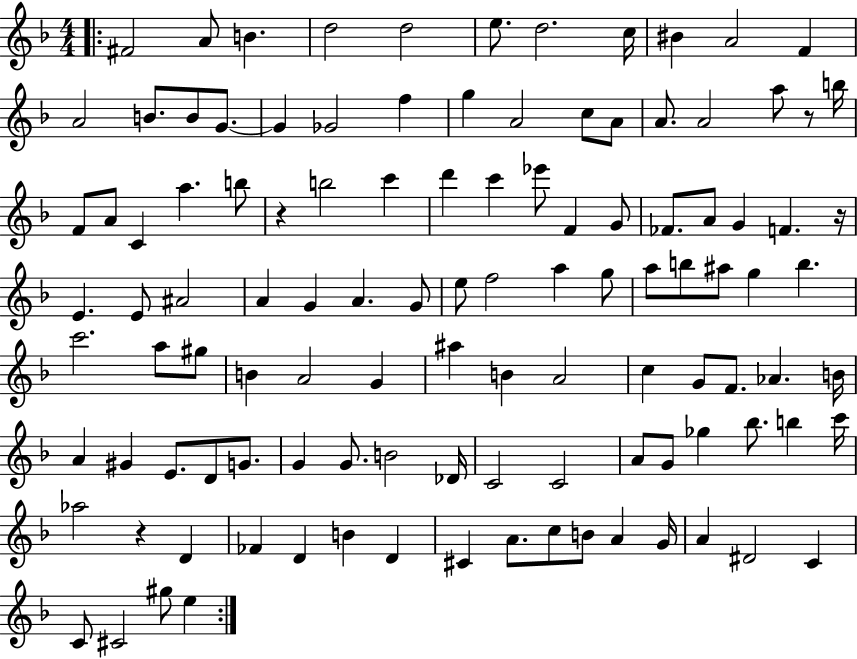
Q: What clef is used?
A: treble